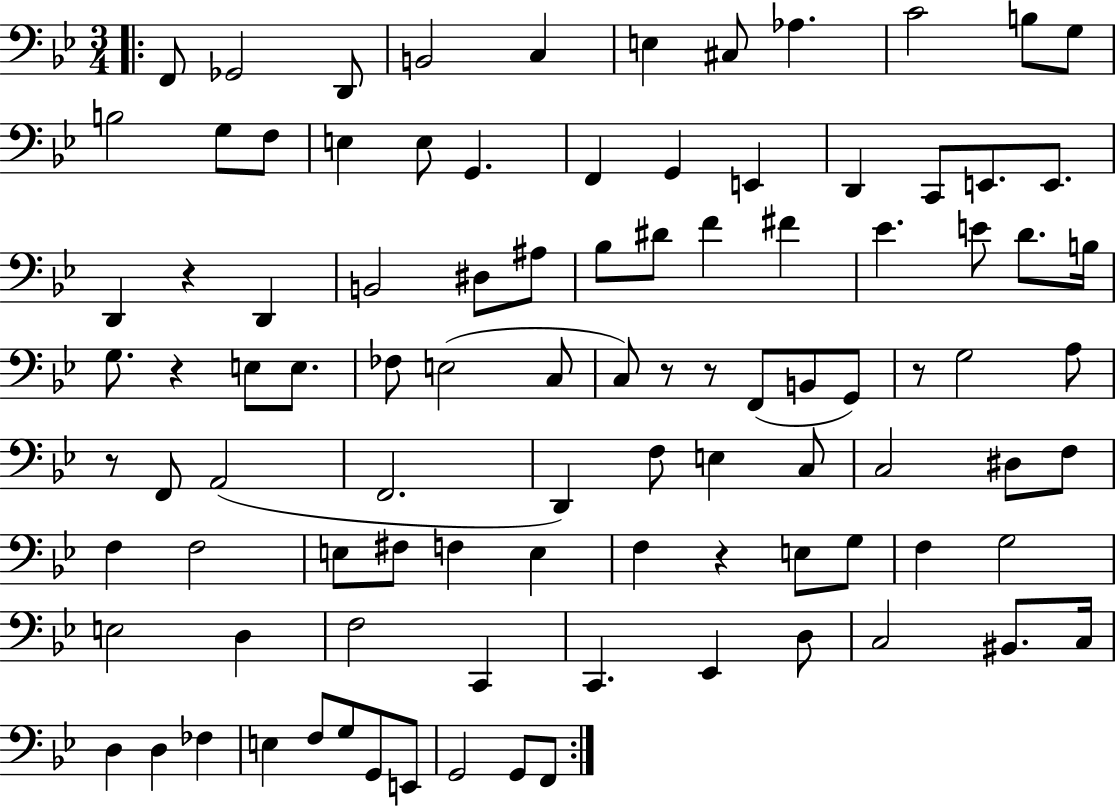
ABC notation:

X:1
T:
M:3/4
L:1/8
K:Bb clef=bass
|: F,, _G,,4 D,, | =B,,4 C,2 | =E,2 ^C, _A,3 | C4 =B, G, |
=B,4 G, F, | =E,2 =E, G,,3 | F,,2 G,,2 =E,,2 | D,,2 C,, =E,,3/2 =E,,3/2 |
D,,2 z2 D,,2 | =B,,4 ^D, ^A, | B, ^D F2 ^F2 | E3 =E D3/2 =B,/2 |
G,3/2 z2 =E, =E,3/2 | _F, (=E,4 C, | C,) z z (F,, =B,, G,,) | z G,4 A, |
z F,, (A,,4 | F,,6 | D,,2) F, =E,2 C, | C,4 ^D, F, |
F,2 F,4 | =E, ^F, =F,2 =E,2 | F,2 z2 =E, G, | F,2 G,4 |
=E,4 D,2 | F,4 C,,2 | C,,3 E,,2 D, | C,4 ^B,,3/2 C,/2 |
D,2 D,2 _F,2 | =E,2 F, G, G,, =E,, | G,,4 G,, F,, :|